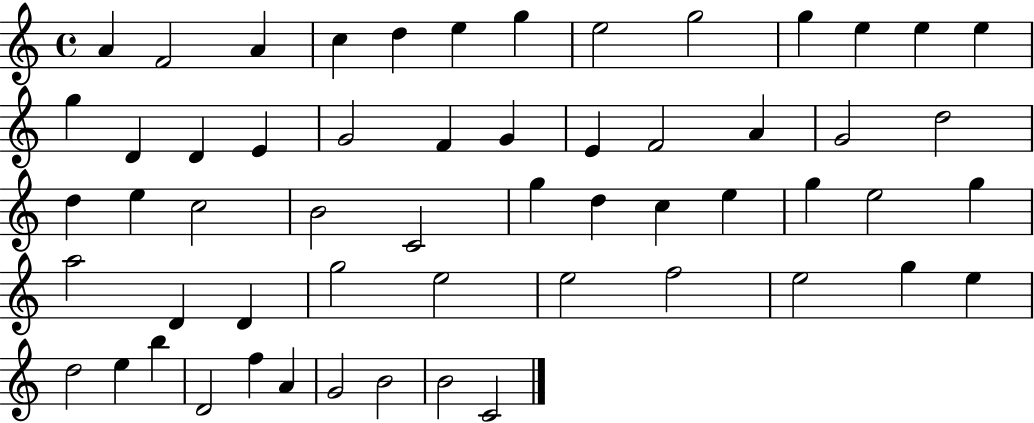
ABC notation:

X:1
T:
M:C
L:1/8
K:C
A2 F4 A2 | c2 d2 e2 g2 | e4 g4 | g2 e2 e2 e2 |
g2 D2 D2 E2 | G4 F2 G2 | E2 F4 A2 | G4 d4 |
d2 e2 c4 | B4 C4 | g2 d2 c2 e2 | g2 e4 g2 |
a4 D2 D2 | g4 e4 | e4 f4 | e4 g2 e2 |
d4 e2 b2 | D4 f2 A2 | G4 B4 | B4 C4 |]